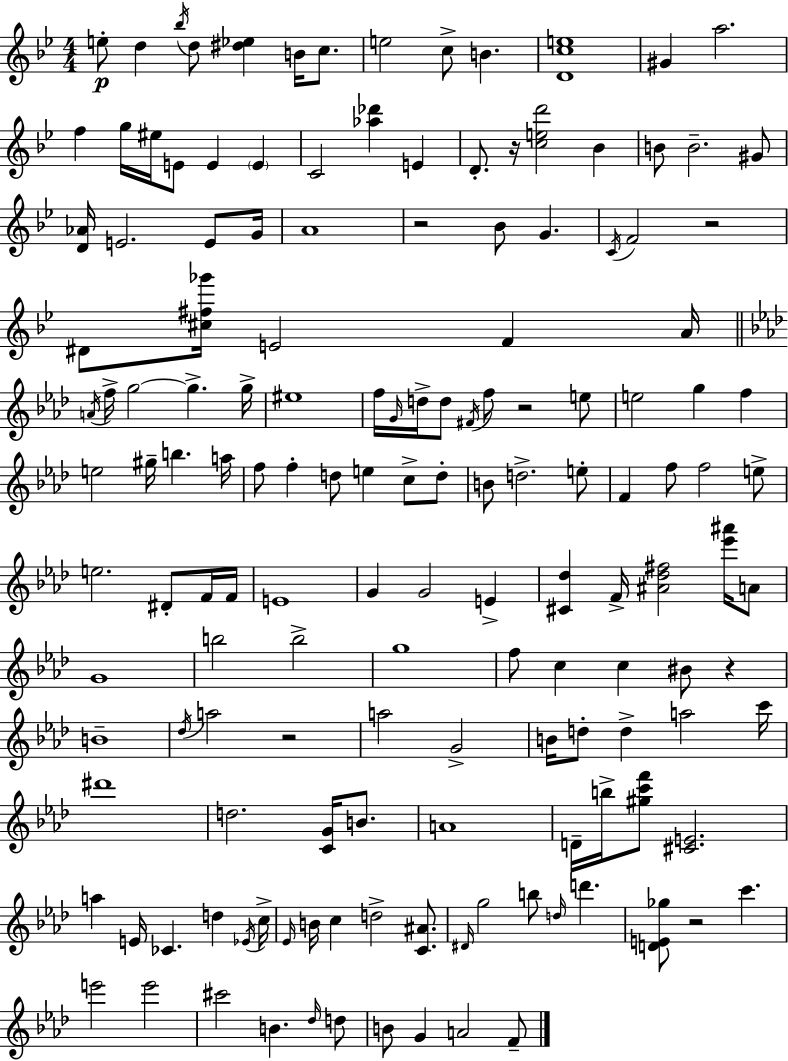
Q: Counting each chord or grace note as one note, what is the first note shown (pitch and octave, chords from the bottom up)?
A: E5